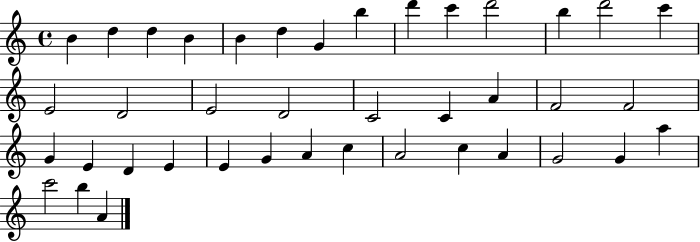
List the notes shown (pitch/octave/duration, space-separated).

B4/q D5/q D5/q B4/q B4/q D5/q G4/q B5/q D6/q C6/q D6/h B5/q D6/h C6/q E4/h D4/h E4/h D4/h C4/h C4/q A4/q F4/h F4/h G4/q E4/q D4/q E4/q E4/q G4/q A4/q C5/q A4/h C5/q A4/q G4/h G4/q A5/q C6/h B5/q A4/q